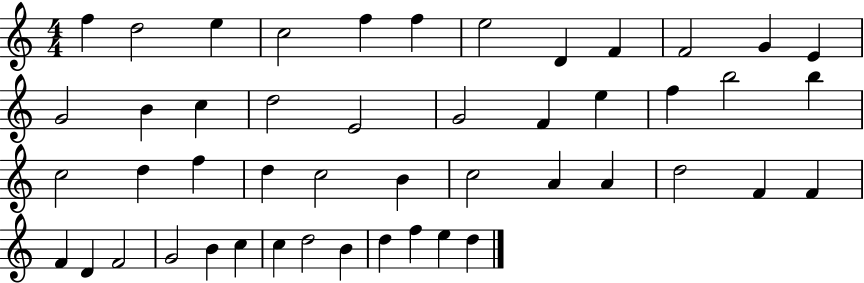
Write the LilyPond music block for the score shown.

{
  \clef treble
  \numericTimeSignature
  \time 4/4
  \key c \major
  f''4 d''2 e''4 | c''2 f''4 f''4 | e''2 d'4 f'4 | f'2 g'4 e'4 | \break g'2 b'4 c''4 | d''2 e'2 | g'2 f'4 e''4 | f''4 b''2 b''4 | \break c''2 d''4 f''4 | d''4 c''2 b'4 | c''2 a'4 a'4 | d''2 f'4 f'4 | \break f'4 d'4 f'2 | g'2 b'4 c''4 | c''4 d''2 b'4 | d''4 f''4 e''4 d''4 | \break \bar "|."
}